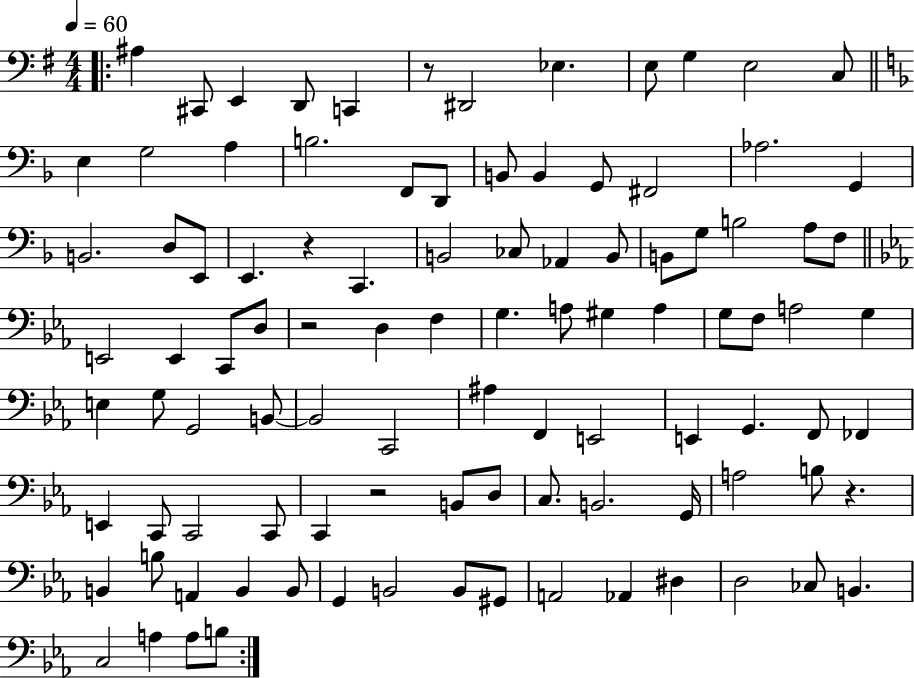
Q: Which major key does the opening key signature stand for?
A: G major